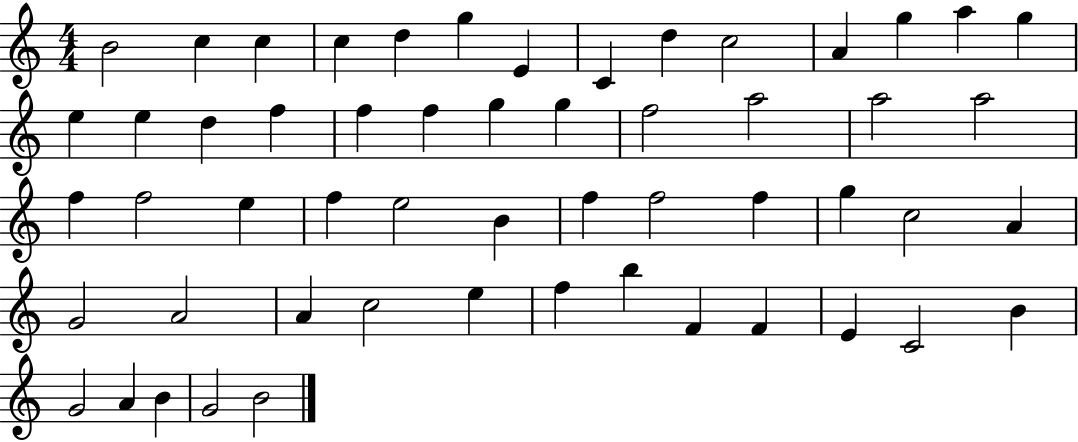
B4/h C5/q C5/q C5/q D5/q G5/q E4/q C4/q D5/q C5/h A4/q G5/q A5/q G5/q E5/q E5/q D5/q F5/q F5/q F5/q G5/q G5/q F5/h A5/h A5/h A5/h F5/q F5/h E5/q F5/q E5/h B4/q F5/q F5/h F5/q G5/q C5/h A4/q G4/h A4/h A4/q C5/h E5/q F5/q B5/q F4/q F4/q E4/q C4/h B4/q G4/h A4/q B4/q G4/h B4/h